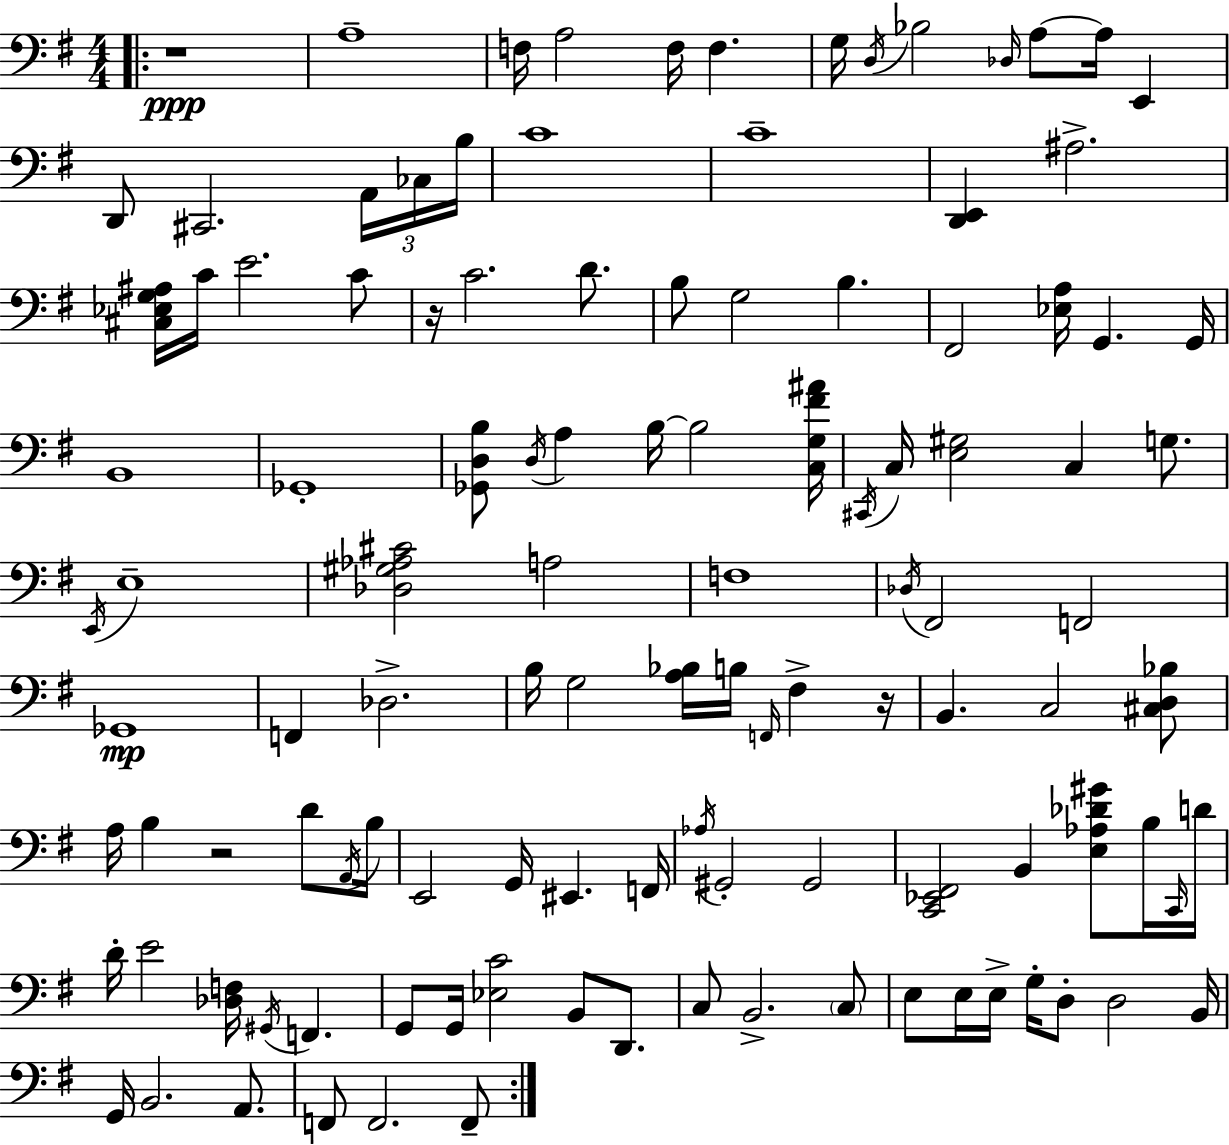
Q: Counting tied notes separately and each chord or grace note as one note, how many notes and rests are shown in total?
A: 115